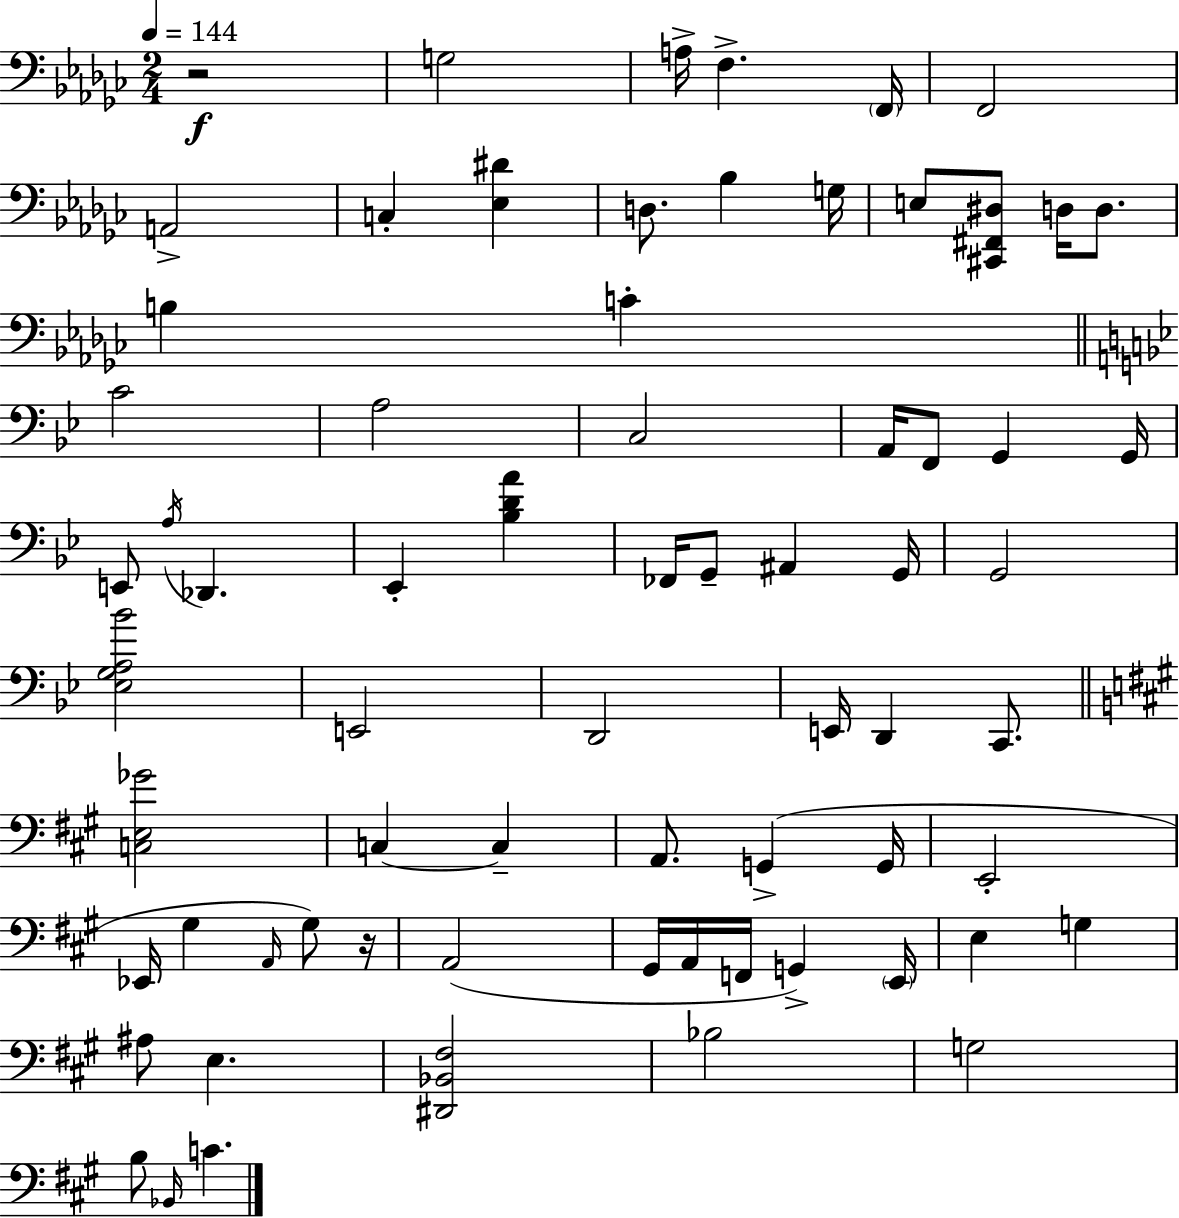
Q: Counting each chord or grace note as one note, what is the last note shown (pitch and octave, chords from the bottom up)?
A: C4